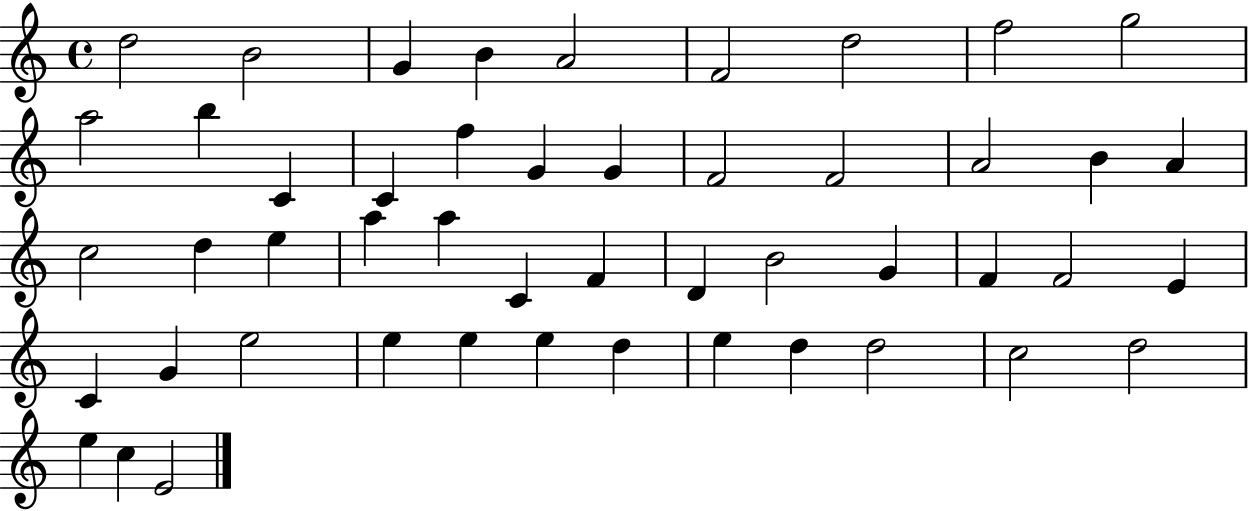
D5/h B4/h G4/q B4/q A4/h F4/h D5/h F5/h G5/h A5/h B5/q C4/q C4/q F5/q G4/q G4/q F4/h F4/h A4/h B4/q A4/q C5/h D5/q E5/q A5/q A5/q C4/q F4/q D4/q B4/h G4/q F4/q F4/h E4/q C4/q G4/q E5/h E5/q E5/q E5/q D5/q E5/q D5/q D5/h C5/h D5/h E5/q C5/q E4/h